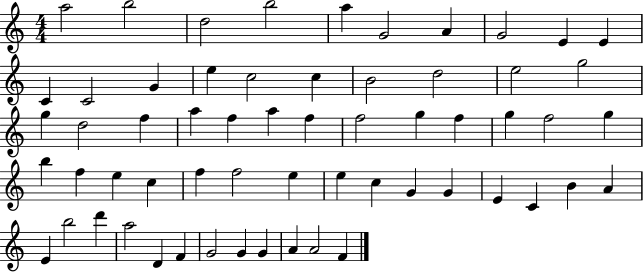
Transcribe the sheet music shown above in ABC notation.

X:1
T:
M:4/4
L:1/8
K:C
a4 b4 | d4 b4 | a2 G4 A2 | G4 E2 E2 |
C2 C4 G2 | e2 c4 c2 | B4 d4 | e4 g4 |
g2 d4 f2 | a2 f2 a2 f2 | f4 g2 f2 | g2 f4 g2 |
b2 f2 e2 c2 | f2 f4 e2 | e2 c2 G2 G2 | E2 C2 B2 A2 |
E2 b4 d'2 | a4 D2 F2 | G4 G2 G2 | A2 A4 F2 |]